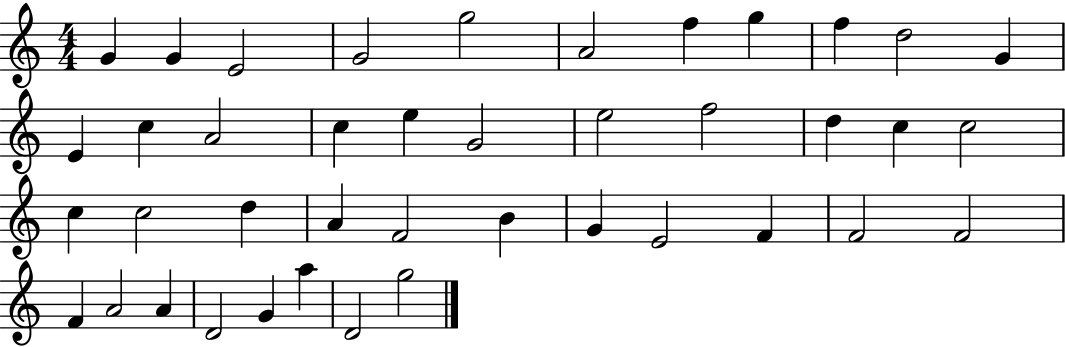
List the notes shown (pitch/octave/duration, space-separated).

G4/q G4/q E4/h G4/h G5/h A4/h F5/q G5/q F5/q D5/h G4/q E4/q C5/q A4/h C5/q E5/q G4/h E5/h F5/h D5/q C5/q C5/h C5/q C5/h D5/q A4/q F4/h B4/q G4/q E4/h F4/q F4/h F4/h F4/q A4/h A4/q D4/h G4/q A5/q D4/h G5/h